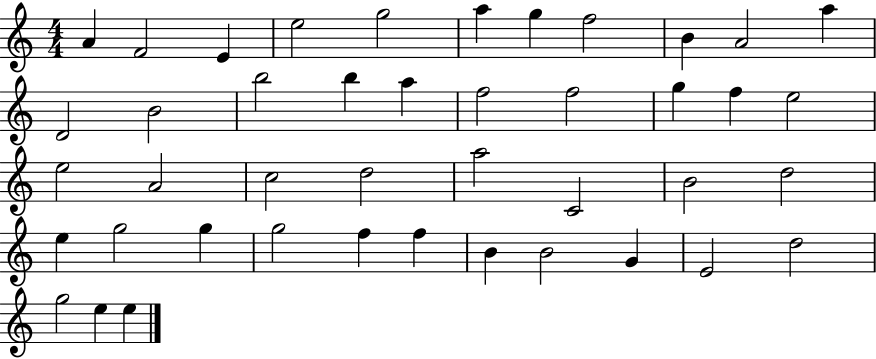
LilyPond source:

{
  \clef treble
  \numericTimeSignature
  \time 4/4
  \key c \major
  a'4 f'2 e'4 | e''2 g''2 | a''4 g''4 f''2 | b'4 a'2 a''4 | \break d'2 b'2 | b''2 b''4 a''4 | f''2 f''2 | g''4 f''4 e''2 | \break e''2 a'2 | c''2 d''2 | a''2 c'2 | b'2 d''2 | \break e''4 g''2 g''4 | g''2 f''4 f''4 | b'4 b'2 g'4 | e'2 d''2 | \break g''2 e''4 e''4 | \bar "|."
}